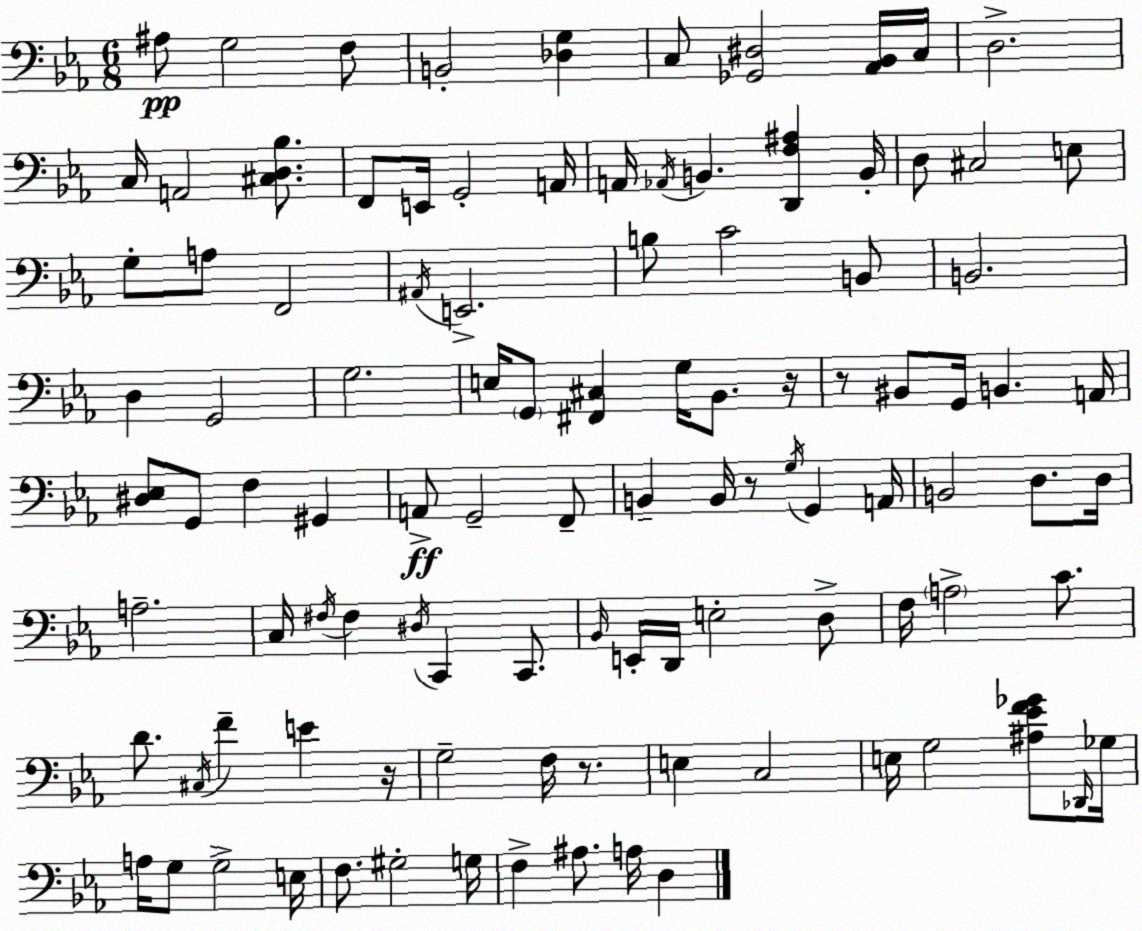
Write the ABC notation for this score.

X:1
T:
M:6/8
L:1/8
K:Cm clef=bass
!pp!^A, G,4 F, | .=B,,4 [_D,G,]2 | C, [_G,,^D,]4 [A,,B,,]/2 C,/2 | !accent!D,6 |
C,/2 =A,,4 [^C,D,B,]3/2 | F,, =E,,/2 .G,,4 =A,,/2 | =A,,/2 {/_A,,/2} =B,,3 [D,,F,^A,]2 .=B,,/2 | D, ^C,4 =E, |
.G, =A, F,,4 | {/^A,,/2} !accent!=E,,6 | =B, C4 =B,, | =B,,6 |
D,2 G,,4 | G,6 | =E,/2 G,, [^F,,^C,]2 G,/2 B,,3/2 z/2 | z ^B,, G,,/2 =B,,3 =A,,/2 |
[^D,E,] G,, F,2 ^G,,2 | !ff!!accent!=A,, !tenuto!G,,4 !tenuto!F,, | !tenuto!=B,,2 =B,,/2 z {/G,/2} G,,2 =A,,/2 | =B,,4 D,3/2 D,/2 |
!tenuto!=A,6 | C,/2 {/^F,/2} ^F,2 {/^D,/2} C,,2 C,,3/2 | {B,,/2} .=E,,/2 D,,/2 .=E,4 !accent!D, | F,/2 !accent!=A,4 C3/2 |
D3/2 {/^C,/2} !tenuto!F2 =E2 z/2 | !tenuto!G,4 F,/2 z3/2 | =E,2 C,4 | =E,/2 G,4 [^A,_EF_G] {_D,,/2} _G,/2 |
=A,/2 G, !accent!G,4 =E,/2 | F,3/2 .^G,4 =G,/2 | !accent!F,2 ^A,3/2 =A,/2 D,2 |]